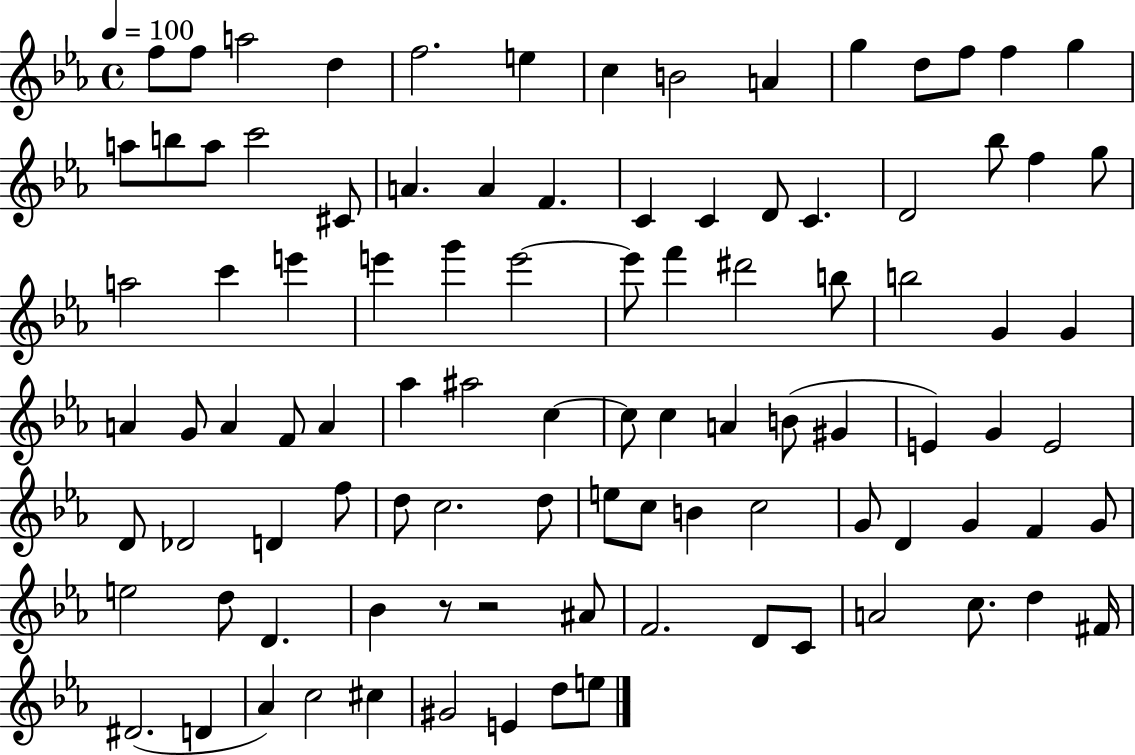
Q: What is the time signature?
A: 4/4